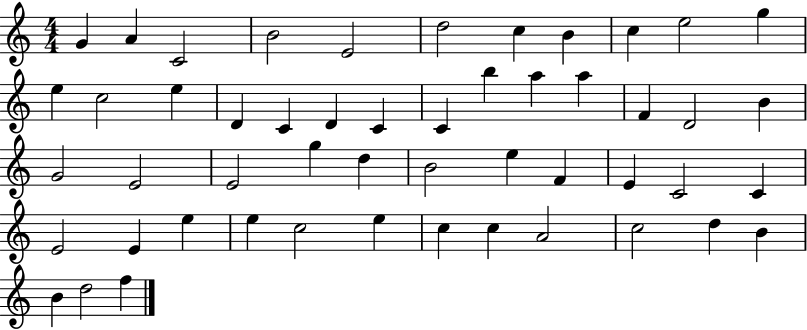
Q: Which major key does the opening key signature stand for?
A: C major